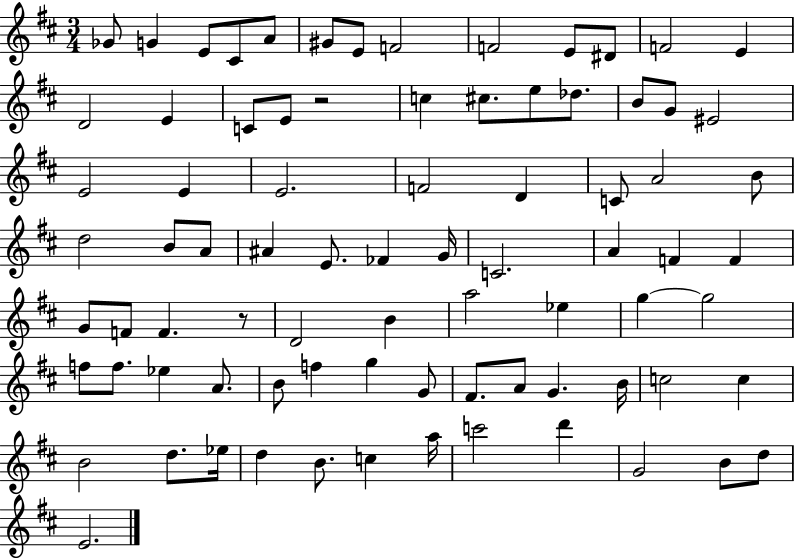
{
  \clef treble
  \numericTimeSignature
  \time 3/4
  \key d \major
  ges'8 g'4 e'8 cis'8 a'8 | gis'8 e'8 f'2 | f'2 e'8 dis'8 | f'2 e'4 | \break d'2 e'4 | c'8 e'8 r2 | c''4 cis''8. e''8 des''8. | b'8 g'8 eis'2 | \break e'2 e'4 | e'2. | f'2 d'4 | c'8 a'2 b'8 | \break d''2 b'8 a'8 | ais'4 e'8. fes'4 g'16 | c'2. | a'4 f'4 f'4 | \break g'8 f'8 f'4. r8 | d'2 b'4 | a''2 ees''4 | g''4~ g''2 | \break f''8 f''8. ees''4 a'8. | b'8 f''4 g''4 g'8 | fis'8. a'8 g'4. b'16 | c''2 c''4 | \break b'2 d''8. ees''16 | d''4 b'8. c''4 a''16 | c'''2 d'''4 | g'2 b'8 d''8 | \break e'2. | \bar "|."
}